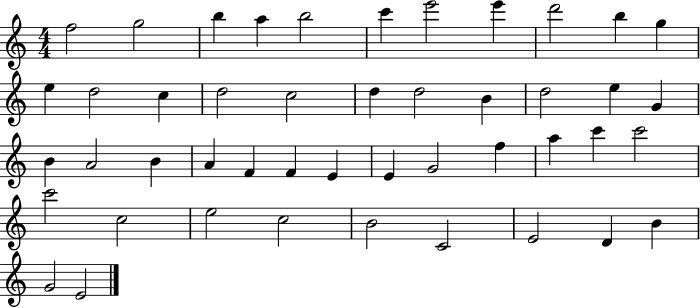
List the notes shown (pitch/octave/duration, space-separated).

F5/h G5/h B5/q A5/q B5/h C6/q E6/h E6/q D6/h B5/q G5/q E5/q D5/h C5/q D5/h C5/h D5/q D5/h B4/q D5/h E5/q G4/q B4/q A4/h B4/q A4/q F4/q F4/q E4/q E4/q G4/h F5/q A5/q C6/q C6/h C6/h C5/h E5/h C5/h B4/h C4/h E4/h D4/q B4/q G4/h E4/h